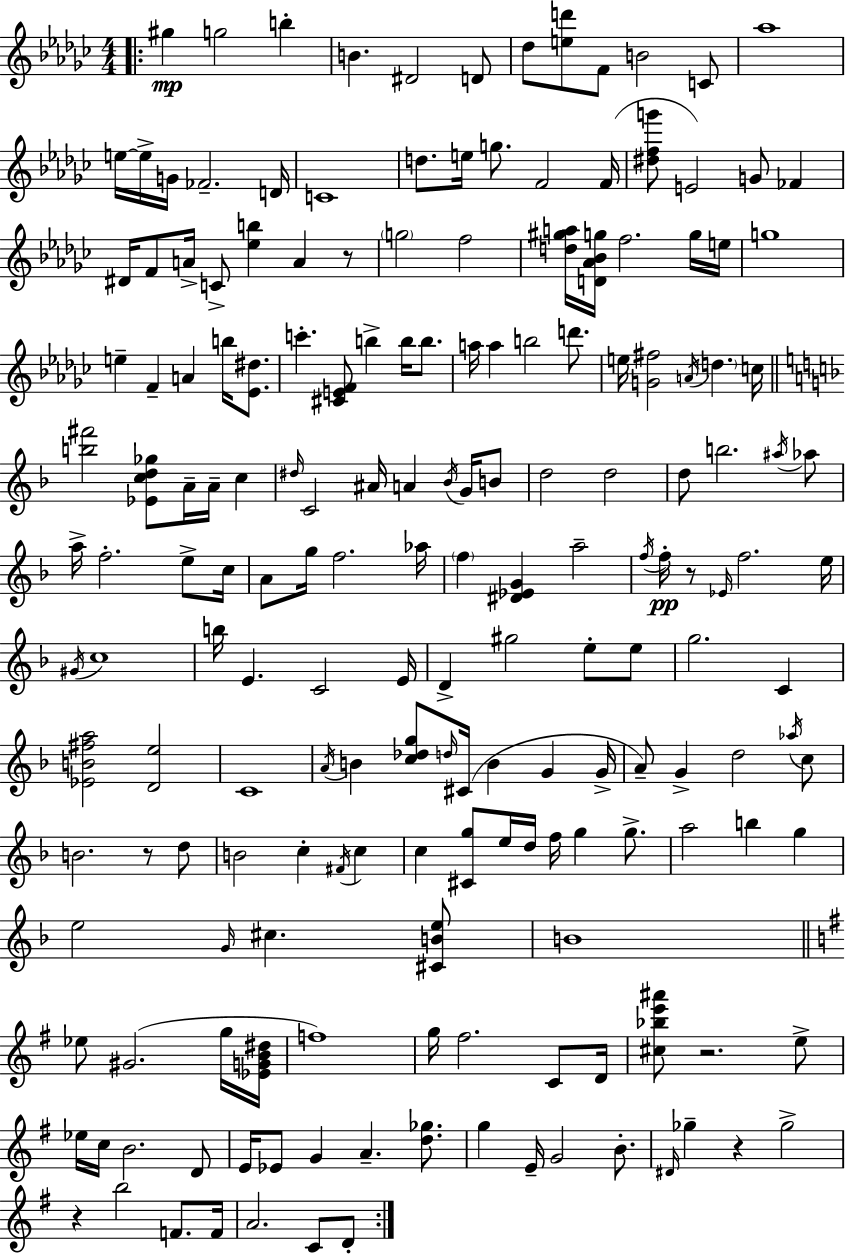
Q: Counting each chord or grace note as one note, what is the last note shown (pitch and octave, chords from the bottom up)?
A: D4